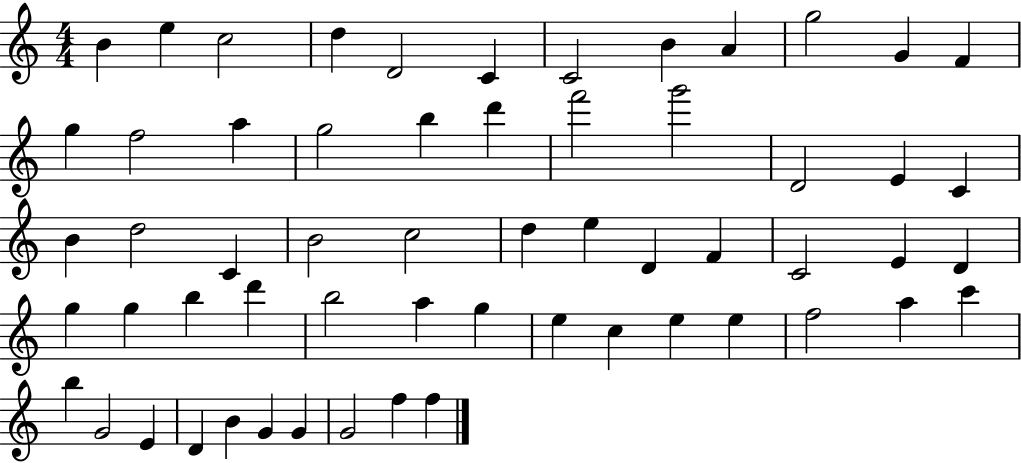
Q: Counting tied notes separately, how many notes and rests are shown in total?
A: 59